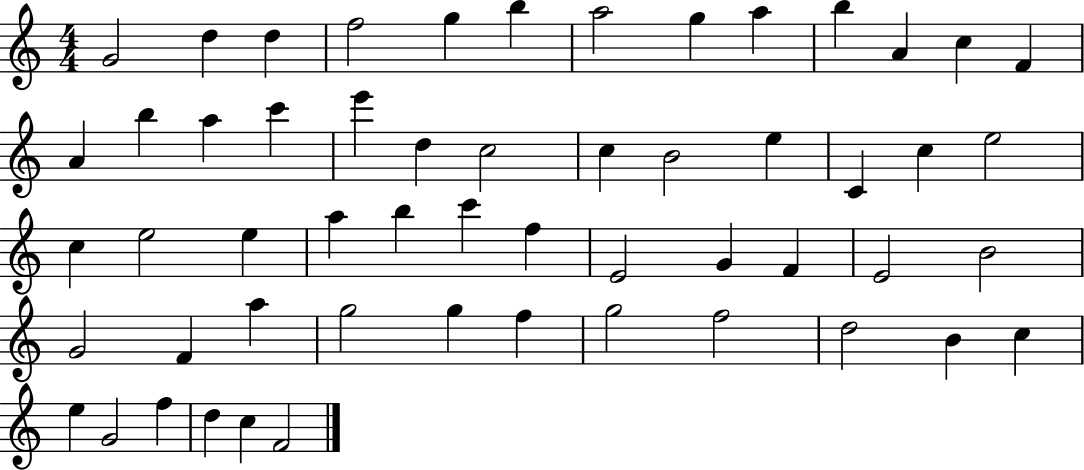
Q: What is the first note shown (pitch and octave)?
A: G4